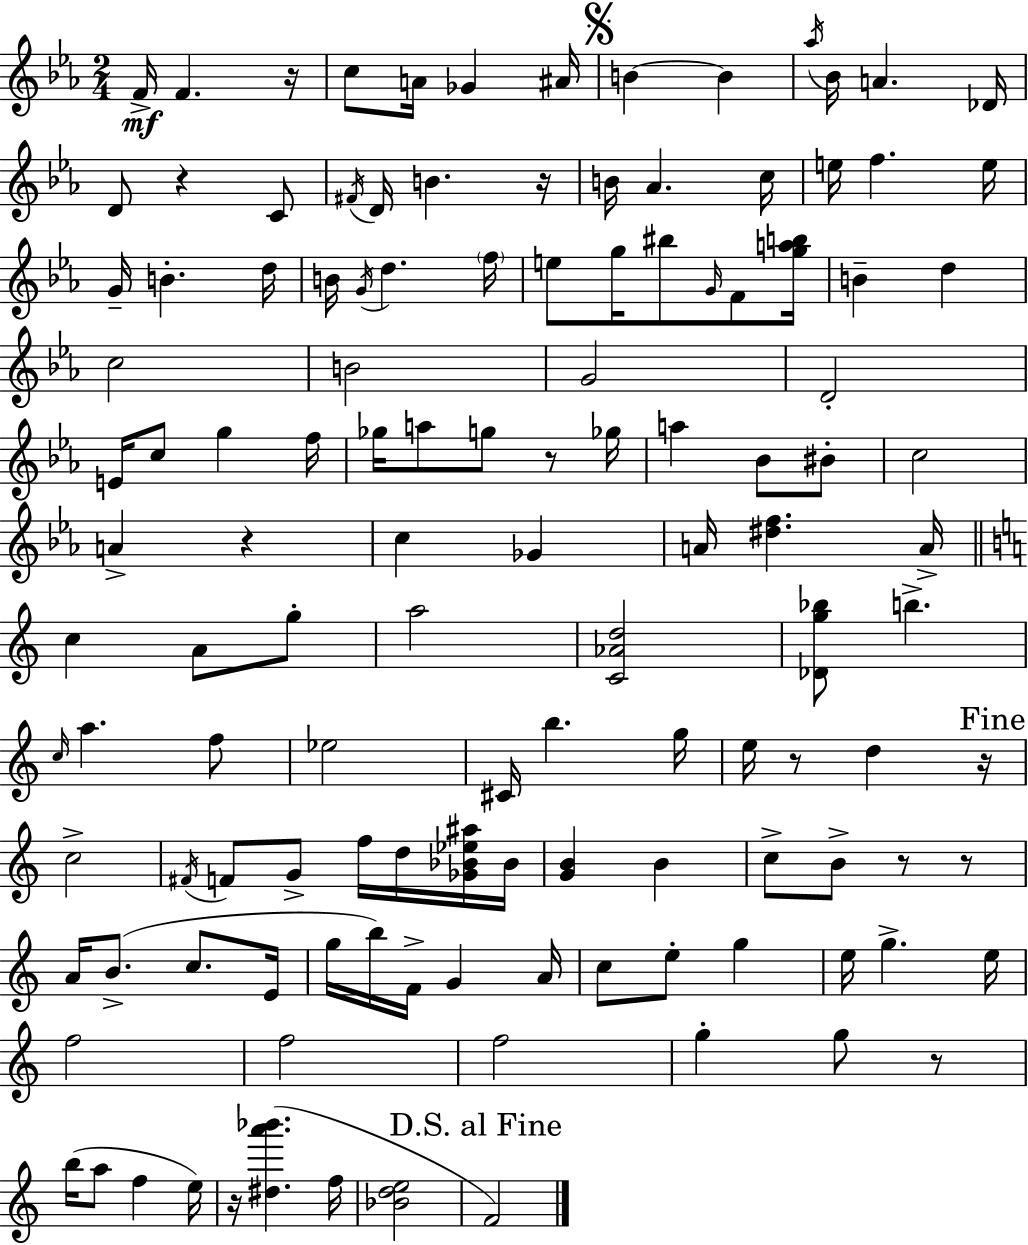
F4/s F4/q. R/s C5/e A4/s Gb4/q A#4/s B4/q B4/q {Ab5/s} Bb4/s A4/q. Db4/s D4/e R/q C4/e {F#4/s} D4/s B4/q. R/s B4/s Ab4/q. C5/s E5/s F5/q. E5/s G4/s B4/q. D5/s B4/s {G4/s} D5/q. F5/s E5/e G5/s B#5/e {G4/s} F4/e [G5,A5,B5]/s B4/q D5/q C5/h B4/h G4/h D4/h E4/s C5/e G5/q F5/s Gb5/s A5/e G5/e R/e Gb5/s A5/q Bb4/e B#4/e C5/h A4/q R/q C5/q Gb4/q A4/s [D#5,F5]/q. A4/s C5/q A4/e G5/e A5/h [C4,Ab4,D5]/h [Db4,G5,Bb5]/e B5/q. {C5/s} A5/q. F5/e Eb5/h C#4/s B5/q. G5/s E5/s R/e D5/q R/s C5/h {F#4/s} F4/e G4/e F5/s D5/s [Gb4,Bb4,Eb5,A#5]/s Bb4/s [G4,B4]/q B4/q C5/e B4/e R/e R/e A4/s B4/e. C5/e. E4/s G5/s B5/s F4/s G4/q A4/s C5/e E5/e G5/q E5/s G5/q. E5/s F5/h F5/h F5/h G5/q G5/e R/e B5/s A5/e F5/q E5/s R/s [D#5,A6,Bb6]/q. F5/s [Bb4,D5,E5]/h F4/h